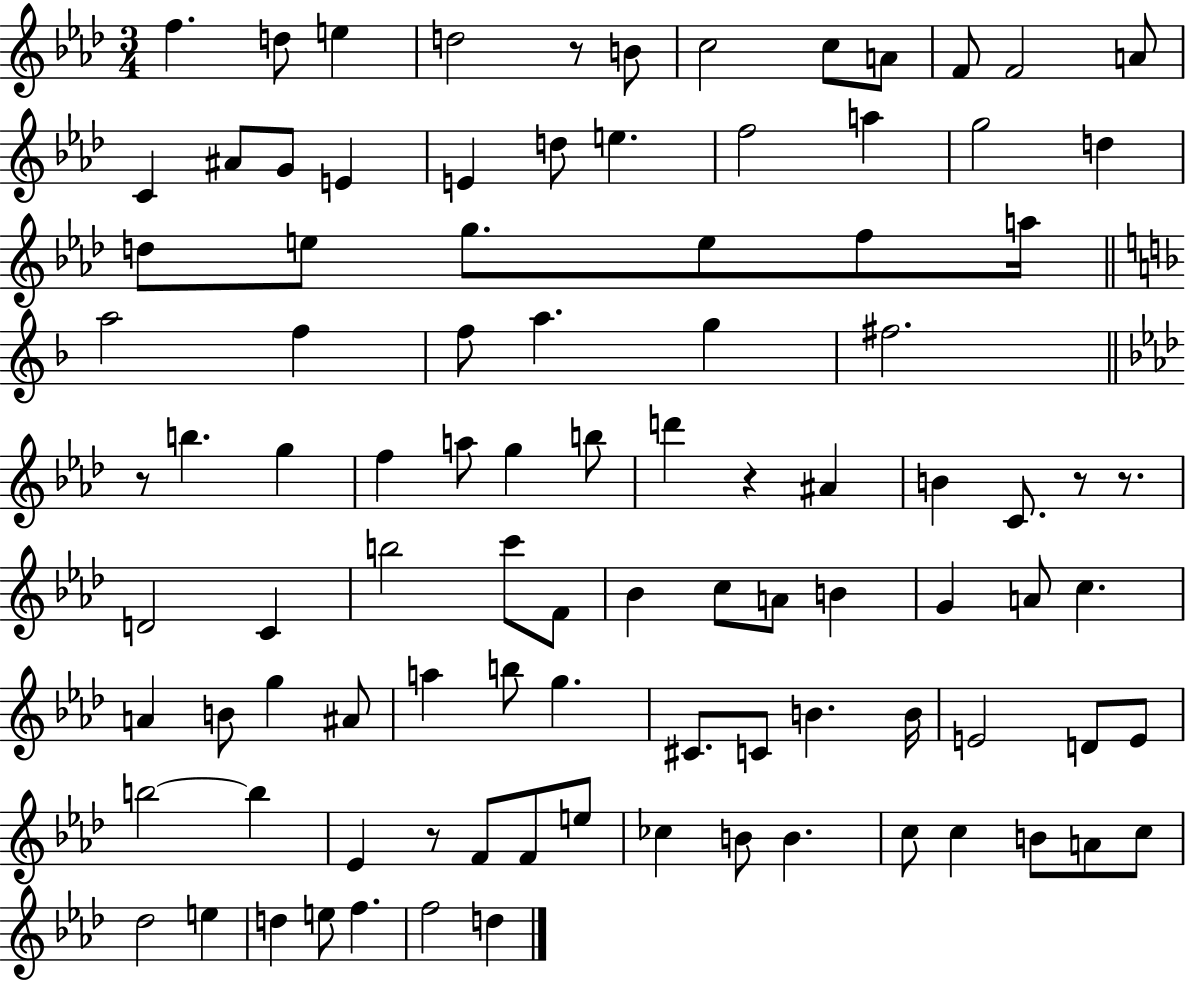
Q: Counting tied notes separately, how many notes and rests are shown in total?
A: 97